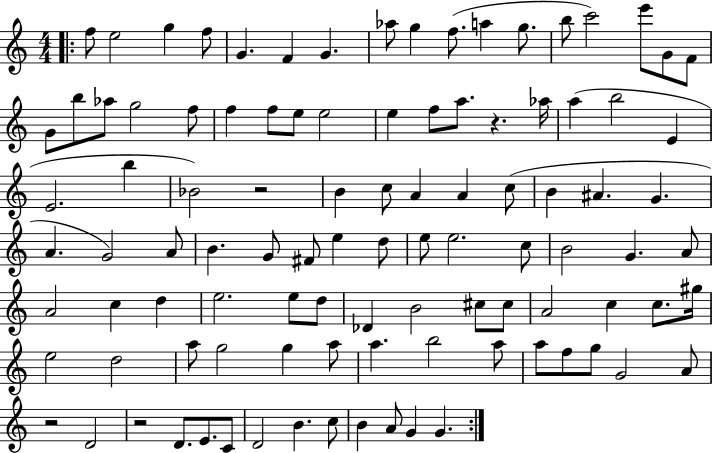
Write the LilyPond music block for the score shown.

{
  \clef treble
  \numericTimeSignature
  \time 4/4
  \key c \major
  \repeat volta 2 { \bar ".|:" f''8 e''2 g''4 f''8 | g'4. f'4 g'4. | aes''8 g''4 f''8.( a''4 g''8. | b''8 c'''2) e'''8 g'8 f'8 | \break g'8 b''8 aes''8 g''2 f''8 | f''4 f''8 e''8 e''2 | e''4 f''8 a''8. r4. aes''16 | a''4( b''2 e'4 | \break e'2. b''4 | bes'2) r2 | b'4 c''8 a'4 a'4 c''8( | b'4 ais'4. g'4. | \break a'4. g'2) a'8 | b'4. g'8 fis'8 e''4 d''8 | e''8 e''2. c''8 | b'2 g'4. a'8 | \break a'2 c''4 d''4 | e''2. e''8 d''8 | des'4 b'2 cis''8 cis''8 | a'2 c''4 c''8. gis''16 | \break e''2 d''2 | a''8 g''2 g''4 a''8 | a''4. b''2 a''8 | a''8 f''8 g''8 g'2 a'8 | \break r2 d'2 | r2 d'8. e'8. c'8 | d'2 b'4. c''8 | b'4 a'8 g'4 g'4. | \break }
}